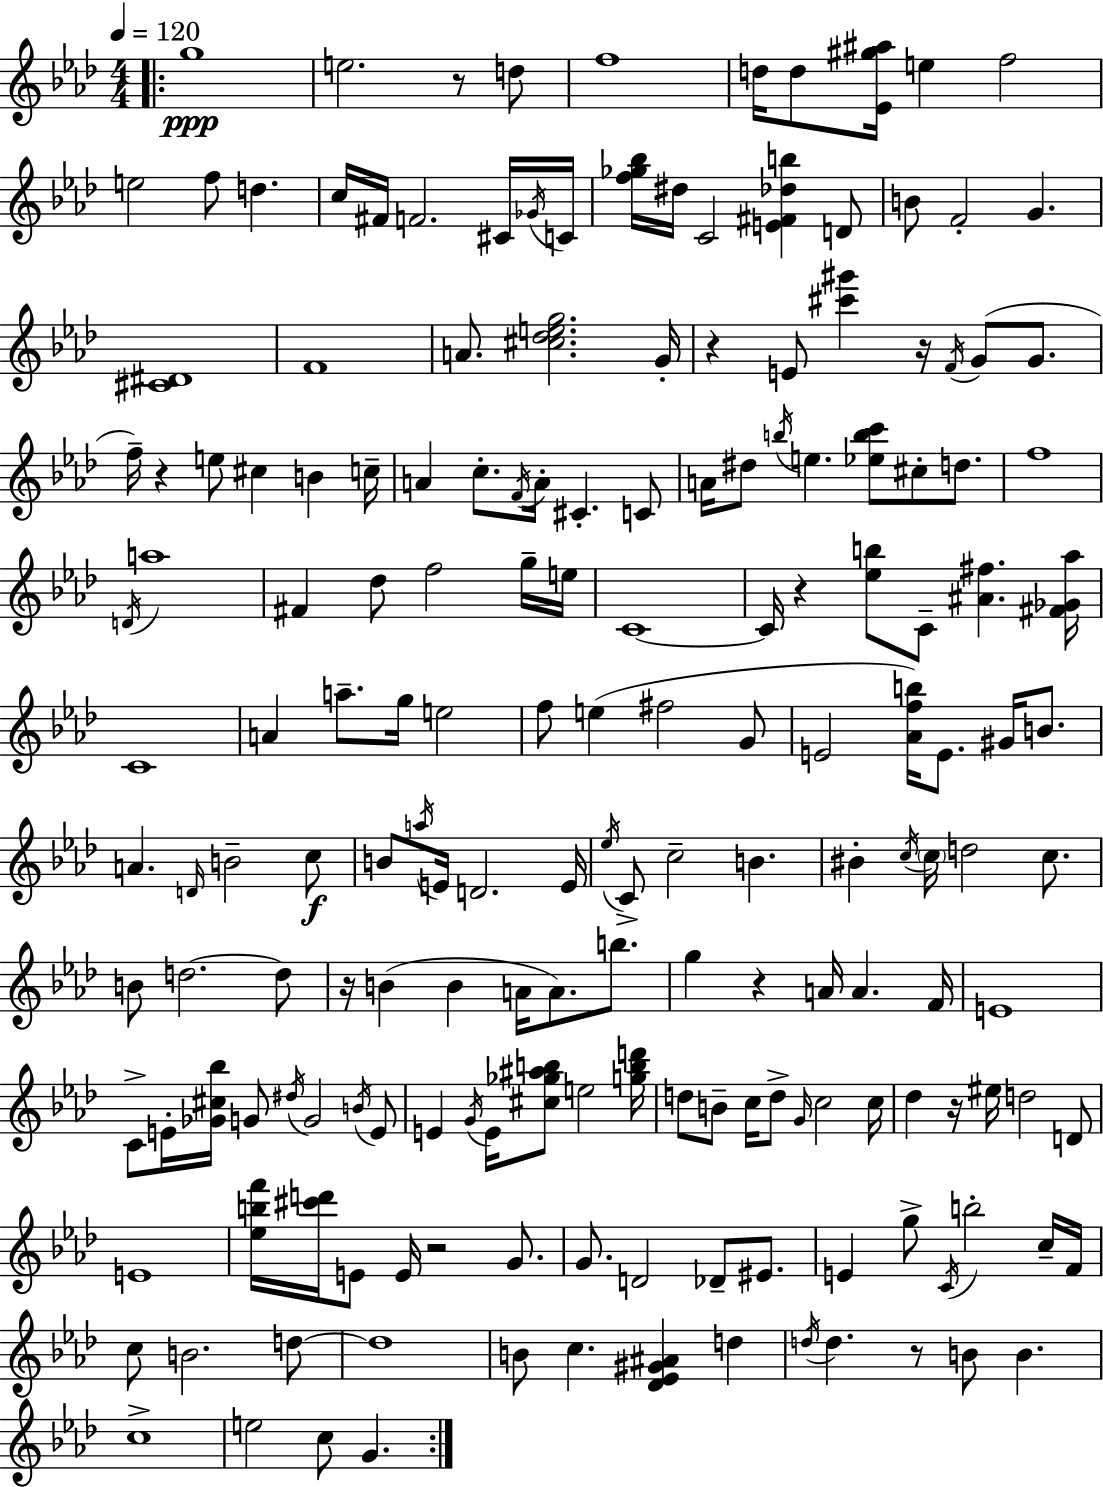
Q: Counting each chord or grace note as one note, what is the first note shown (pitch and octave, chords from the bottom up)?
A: G5